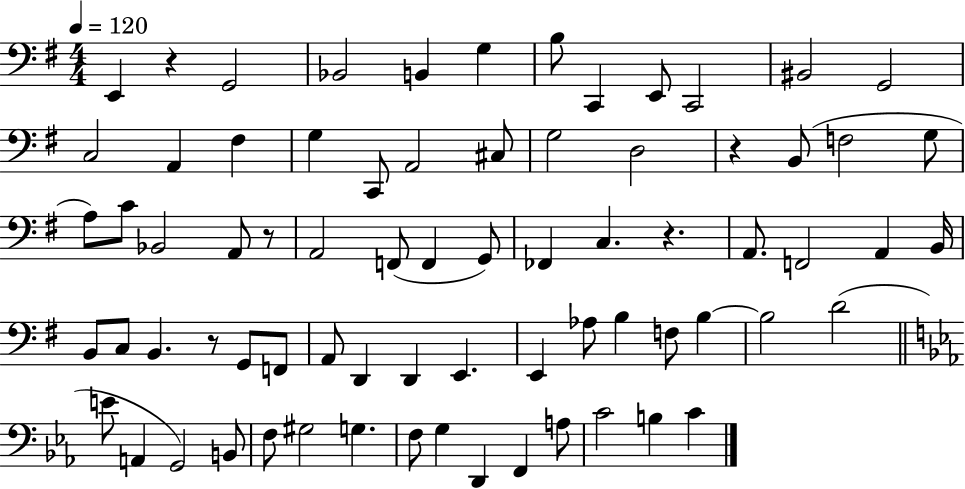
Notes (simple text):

E2/q R/q G2/h Bb2/h B2/q G3/q B3/e C2/q E2/e C2/h B#2/h G2/h C3/h A2/q F#3/q G3/q C2/e A2/h C#3/e G3/h D3/h R/q B2/e F3/h G3/e A3/e C4/e Bb2/h A2/e R/e A2/h F2/e F2/q G2/e Fb2/q C3/q. R/q. A2/e. F2/h A2/q B2/s B2/e C3/e B2/q. R/e G2/e F2/e A2/e D2/q D2/q E2/q. E2/q Ab3/e B3/q F3/e B3/q B3/h D4/h E4/e A2/q G2/h B2/e F3/e G#3/h G3/q. F3/e G3/q D2/q F2/q A3/e C4/h B3/q C4/q